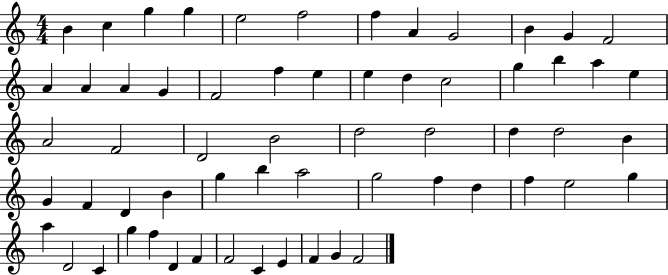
{
  \clef treble
  \numericTimeSignature
  \time 4/4
  \key c \major
  b'4 c''4 g''4 g''4 | e''2 f''2 | f''4 a'4 g'2 | b'4 g'4 f'2 | \break a'4 a'4 a'4 g'4 | f'2 f''4 e''4 | e''4 d''4 c''2 | g''4 b''4 a''4 e''4 | \break a'2 f'2 | d'2 b'2 | d''2 d''2 | d''4 d''2 b'4 | \break g'4 f'4 d'4 b'4 | g''4 b''4 a''2 | g''2 f''4 d''4 | f''4 e''2 g''4 | \break a''4 d'2 c'4 | g''4 f''4 d'4 f'4 | f'2 c'4 e'4 | f'4 g'4 f'2 | \break \bar "|."
}